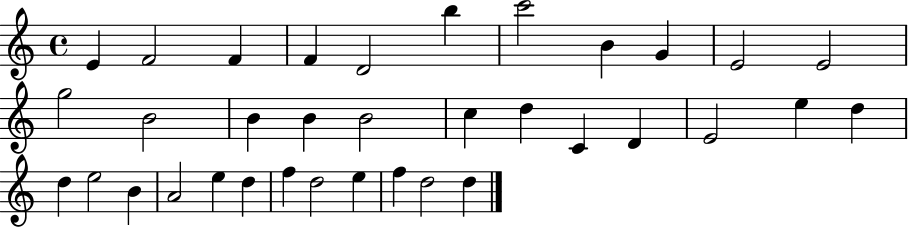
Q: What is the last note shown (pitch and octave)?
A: D5